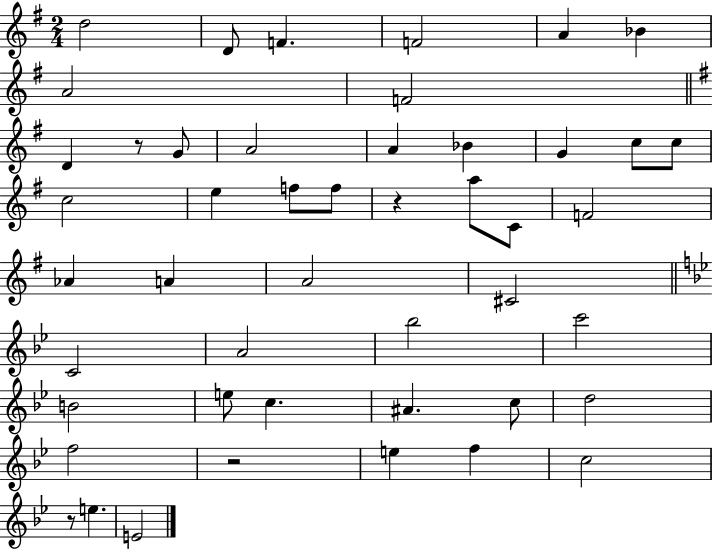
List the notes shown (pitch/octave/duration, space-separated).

D5/h D4/e F4/q. F4/h A4/q Bb4/q A4/h F4/h D4/q R/e G4/e A4/h A4/q Bb4/q G4/q C5/e C5/e C5/h E5/q F5/e F5/e R/q A5/e C4/e F4/h Ab4/q A4/q A4/h C#4/h C4/h A4/h Bb5/h C6/h B4/h E5/e C5/q. A#4/q. C5/e D5/h F5/h R/h E5/q F5/q C5/h R/e E5/q. E4/h